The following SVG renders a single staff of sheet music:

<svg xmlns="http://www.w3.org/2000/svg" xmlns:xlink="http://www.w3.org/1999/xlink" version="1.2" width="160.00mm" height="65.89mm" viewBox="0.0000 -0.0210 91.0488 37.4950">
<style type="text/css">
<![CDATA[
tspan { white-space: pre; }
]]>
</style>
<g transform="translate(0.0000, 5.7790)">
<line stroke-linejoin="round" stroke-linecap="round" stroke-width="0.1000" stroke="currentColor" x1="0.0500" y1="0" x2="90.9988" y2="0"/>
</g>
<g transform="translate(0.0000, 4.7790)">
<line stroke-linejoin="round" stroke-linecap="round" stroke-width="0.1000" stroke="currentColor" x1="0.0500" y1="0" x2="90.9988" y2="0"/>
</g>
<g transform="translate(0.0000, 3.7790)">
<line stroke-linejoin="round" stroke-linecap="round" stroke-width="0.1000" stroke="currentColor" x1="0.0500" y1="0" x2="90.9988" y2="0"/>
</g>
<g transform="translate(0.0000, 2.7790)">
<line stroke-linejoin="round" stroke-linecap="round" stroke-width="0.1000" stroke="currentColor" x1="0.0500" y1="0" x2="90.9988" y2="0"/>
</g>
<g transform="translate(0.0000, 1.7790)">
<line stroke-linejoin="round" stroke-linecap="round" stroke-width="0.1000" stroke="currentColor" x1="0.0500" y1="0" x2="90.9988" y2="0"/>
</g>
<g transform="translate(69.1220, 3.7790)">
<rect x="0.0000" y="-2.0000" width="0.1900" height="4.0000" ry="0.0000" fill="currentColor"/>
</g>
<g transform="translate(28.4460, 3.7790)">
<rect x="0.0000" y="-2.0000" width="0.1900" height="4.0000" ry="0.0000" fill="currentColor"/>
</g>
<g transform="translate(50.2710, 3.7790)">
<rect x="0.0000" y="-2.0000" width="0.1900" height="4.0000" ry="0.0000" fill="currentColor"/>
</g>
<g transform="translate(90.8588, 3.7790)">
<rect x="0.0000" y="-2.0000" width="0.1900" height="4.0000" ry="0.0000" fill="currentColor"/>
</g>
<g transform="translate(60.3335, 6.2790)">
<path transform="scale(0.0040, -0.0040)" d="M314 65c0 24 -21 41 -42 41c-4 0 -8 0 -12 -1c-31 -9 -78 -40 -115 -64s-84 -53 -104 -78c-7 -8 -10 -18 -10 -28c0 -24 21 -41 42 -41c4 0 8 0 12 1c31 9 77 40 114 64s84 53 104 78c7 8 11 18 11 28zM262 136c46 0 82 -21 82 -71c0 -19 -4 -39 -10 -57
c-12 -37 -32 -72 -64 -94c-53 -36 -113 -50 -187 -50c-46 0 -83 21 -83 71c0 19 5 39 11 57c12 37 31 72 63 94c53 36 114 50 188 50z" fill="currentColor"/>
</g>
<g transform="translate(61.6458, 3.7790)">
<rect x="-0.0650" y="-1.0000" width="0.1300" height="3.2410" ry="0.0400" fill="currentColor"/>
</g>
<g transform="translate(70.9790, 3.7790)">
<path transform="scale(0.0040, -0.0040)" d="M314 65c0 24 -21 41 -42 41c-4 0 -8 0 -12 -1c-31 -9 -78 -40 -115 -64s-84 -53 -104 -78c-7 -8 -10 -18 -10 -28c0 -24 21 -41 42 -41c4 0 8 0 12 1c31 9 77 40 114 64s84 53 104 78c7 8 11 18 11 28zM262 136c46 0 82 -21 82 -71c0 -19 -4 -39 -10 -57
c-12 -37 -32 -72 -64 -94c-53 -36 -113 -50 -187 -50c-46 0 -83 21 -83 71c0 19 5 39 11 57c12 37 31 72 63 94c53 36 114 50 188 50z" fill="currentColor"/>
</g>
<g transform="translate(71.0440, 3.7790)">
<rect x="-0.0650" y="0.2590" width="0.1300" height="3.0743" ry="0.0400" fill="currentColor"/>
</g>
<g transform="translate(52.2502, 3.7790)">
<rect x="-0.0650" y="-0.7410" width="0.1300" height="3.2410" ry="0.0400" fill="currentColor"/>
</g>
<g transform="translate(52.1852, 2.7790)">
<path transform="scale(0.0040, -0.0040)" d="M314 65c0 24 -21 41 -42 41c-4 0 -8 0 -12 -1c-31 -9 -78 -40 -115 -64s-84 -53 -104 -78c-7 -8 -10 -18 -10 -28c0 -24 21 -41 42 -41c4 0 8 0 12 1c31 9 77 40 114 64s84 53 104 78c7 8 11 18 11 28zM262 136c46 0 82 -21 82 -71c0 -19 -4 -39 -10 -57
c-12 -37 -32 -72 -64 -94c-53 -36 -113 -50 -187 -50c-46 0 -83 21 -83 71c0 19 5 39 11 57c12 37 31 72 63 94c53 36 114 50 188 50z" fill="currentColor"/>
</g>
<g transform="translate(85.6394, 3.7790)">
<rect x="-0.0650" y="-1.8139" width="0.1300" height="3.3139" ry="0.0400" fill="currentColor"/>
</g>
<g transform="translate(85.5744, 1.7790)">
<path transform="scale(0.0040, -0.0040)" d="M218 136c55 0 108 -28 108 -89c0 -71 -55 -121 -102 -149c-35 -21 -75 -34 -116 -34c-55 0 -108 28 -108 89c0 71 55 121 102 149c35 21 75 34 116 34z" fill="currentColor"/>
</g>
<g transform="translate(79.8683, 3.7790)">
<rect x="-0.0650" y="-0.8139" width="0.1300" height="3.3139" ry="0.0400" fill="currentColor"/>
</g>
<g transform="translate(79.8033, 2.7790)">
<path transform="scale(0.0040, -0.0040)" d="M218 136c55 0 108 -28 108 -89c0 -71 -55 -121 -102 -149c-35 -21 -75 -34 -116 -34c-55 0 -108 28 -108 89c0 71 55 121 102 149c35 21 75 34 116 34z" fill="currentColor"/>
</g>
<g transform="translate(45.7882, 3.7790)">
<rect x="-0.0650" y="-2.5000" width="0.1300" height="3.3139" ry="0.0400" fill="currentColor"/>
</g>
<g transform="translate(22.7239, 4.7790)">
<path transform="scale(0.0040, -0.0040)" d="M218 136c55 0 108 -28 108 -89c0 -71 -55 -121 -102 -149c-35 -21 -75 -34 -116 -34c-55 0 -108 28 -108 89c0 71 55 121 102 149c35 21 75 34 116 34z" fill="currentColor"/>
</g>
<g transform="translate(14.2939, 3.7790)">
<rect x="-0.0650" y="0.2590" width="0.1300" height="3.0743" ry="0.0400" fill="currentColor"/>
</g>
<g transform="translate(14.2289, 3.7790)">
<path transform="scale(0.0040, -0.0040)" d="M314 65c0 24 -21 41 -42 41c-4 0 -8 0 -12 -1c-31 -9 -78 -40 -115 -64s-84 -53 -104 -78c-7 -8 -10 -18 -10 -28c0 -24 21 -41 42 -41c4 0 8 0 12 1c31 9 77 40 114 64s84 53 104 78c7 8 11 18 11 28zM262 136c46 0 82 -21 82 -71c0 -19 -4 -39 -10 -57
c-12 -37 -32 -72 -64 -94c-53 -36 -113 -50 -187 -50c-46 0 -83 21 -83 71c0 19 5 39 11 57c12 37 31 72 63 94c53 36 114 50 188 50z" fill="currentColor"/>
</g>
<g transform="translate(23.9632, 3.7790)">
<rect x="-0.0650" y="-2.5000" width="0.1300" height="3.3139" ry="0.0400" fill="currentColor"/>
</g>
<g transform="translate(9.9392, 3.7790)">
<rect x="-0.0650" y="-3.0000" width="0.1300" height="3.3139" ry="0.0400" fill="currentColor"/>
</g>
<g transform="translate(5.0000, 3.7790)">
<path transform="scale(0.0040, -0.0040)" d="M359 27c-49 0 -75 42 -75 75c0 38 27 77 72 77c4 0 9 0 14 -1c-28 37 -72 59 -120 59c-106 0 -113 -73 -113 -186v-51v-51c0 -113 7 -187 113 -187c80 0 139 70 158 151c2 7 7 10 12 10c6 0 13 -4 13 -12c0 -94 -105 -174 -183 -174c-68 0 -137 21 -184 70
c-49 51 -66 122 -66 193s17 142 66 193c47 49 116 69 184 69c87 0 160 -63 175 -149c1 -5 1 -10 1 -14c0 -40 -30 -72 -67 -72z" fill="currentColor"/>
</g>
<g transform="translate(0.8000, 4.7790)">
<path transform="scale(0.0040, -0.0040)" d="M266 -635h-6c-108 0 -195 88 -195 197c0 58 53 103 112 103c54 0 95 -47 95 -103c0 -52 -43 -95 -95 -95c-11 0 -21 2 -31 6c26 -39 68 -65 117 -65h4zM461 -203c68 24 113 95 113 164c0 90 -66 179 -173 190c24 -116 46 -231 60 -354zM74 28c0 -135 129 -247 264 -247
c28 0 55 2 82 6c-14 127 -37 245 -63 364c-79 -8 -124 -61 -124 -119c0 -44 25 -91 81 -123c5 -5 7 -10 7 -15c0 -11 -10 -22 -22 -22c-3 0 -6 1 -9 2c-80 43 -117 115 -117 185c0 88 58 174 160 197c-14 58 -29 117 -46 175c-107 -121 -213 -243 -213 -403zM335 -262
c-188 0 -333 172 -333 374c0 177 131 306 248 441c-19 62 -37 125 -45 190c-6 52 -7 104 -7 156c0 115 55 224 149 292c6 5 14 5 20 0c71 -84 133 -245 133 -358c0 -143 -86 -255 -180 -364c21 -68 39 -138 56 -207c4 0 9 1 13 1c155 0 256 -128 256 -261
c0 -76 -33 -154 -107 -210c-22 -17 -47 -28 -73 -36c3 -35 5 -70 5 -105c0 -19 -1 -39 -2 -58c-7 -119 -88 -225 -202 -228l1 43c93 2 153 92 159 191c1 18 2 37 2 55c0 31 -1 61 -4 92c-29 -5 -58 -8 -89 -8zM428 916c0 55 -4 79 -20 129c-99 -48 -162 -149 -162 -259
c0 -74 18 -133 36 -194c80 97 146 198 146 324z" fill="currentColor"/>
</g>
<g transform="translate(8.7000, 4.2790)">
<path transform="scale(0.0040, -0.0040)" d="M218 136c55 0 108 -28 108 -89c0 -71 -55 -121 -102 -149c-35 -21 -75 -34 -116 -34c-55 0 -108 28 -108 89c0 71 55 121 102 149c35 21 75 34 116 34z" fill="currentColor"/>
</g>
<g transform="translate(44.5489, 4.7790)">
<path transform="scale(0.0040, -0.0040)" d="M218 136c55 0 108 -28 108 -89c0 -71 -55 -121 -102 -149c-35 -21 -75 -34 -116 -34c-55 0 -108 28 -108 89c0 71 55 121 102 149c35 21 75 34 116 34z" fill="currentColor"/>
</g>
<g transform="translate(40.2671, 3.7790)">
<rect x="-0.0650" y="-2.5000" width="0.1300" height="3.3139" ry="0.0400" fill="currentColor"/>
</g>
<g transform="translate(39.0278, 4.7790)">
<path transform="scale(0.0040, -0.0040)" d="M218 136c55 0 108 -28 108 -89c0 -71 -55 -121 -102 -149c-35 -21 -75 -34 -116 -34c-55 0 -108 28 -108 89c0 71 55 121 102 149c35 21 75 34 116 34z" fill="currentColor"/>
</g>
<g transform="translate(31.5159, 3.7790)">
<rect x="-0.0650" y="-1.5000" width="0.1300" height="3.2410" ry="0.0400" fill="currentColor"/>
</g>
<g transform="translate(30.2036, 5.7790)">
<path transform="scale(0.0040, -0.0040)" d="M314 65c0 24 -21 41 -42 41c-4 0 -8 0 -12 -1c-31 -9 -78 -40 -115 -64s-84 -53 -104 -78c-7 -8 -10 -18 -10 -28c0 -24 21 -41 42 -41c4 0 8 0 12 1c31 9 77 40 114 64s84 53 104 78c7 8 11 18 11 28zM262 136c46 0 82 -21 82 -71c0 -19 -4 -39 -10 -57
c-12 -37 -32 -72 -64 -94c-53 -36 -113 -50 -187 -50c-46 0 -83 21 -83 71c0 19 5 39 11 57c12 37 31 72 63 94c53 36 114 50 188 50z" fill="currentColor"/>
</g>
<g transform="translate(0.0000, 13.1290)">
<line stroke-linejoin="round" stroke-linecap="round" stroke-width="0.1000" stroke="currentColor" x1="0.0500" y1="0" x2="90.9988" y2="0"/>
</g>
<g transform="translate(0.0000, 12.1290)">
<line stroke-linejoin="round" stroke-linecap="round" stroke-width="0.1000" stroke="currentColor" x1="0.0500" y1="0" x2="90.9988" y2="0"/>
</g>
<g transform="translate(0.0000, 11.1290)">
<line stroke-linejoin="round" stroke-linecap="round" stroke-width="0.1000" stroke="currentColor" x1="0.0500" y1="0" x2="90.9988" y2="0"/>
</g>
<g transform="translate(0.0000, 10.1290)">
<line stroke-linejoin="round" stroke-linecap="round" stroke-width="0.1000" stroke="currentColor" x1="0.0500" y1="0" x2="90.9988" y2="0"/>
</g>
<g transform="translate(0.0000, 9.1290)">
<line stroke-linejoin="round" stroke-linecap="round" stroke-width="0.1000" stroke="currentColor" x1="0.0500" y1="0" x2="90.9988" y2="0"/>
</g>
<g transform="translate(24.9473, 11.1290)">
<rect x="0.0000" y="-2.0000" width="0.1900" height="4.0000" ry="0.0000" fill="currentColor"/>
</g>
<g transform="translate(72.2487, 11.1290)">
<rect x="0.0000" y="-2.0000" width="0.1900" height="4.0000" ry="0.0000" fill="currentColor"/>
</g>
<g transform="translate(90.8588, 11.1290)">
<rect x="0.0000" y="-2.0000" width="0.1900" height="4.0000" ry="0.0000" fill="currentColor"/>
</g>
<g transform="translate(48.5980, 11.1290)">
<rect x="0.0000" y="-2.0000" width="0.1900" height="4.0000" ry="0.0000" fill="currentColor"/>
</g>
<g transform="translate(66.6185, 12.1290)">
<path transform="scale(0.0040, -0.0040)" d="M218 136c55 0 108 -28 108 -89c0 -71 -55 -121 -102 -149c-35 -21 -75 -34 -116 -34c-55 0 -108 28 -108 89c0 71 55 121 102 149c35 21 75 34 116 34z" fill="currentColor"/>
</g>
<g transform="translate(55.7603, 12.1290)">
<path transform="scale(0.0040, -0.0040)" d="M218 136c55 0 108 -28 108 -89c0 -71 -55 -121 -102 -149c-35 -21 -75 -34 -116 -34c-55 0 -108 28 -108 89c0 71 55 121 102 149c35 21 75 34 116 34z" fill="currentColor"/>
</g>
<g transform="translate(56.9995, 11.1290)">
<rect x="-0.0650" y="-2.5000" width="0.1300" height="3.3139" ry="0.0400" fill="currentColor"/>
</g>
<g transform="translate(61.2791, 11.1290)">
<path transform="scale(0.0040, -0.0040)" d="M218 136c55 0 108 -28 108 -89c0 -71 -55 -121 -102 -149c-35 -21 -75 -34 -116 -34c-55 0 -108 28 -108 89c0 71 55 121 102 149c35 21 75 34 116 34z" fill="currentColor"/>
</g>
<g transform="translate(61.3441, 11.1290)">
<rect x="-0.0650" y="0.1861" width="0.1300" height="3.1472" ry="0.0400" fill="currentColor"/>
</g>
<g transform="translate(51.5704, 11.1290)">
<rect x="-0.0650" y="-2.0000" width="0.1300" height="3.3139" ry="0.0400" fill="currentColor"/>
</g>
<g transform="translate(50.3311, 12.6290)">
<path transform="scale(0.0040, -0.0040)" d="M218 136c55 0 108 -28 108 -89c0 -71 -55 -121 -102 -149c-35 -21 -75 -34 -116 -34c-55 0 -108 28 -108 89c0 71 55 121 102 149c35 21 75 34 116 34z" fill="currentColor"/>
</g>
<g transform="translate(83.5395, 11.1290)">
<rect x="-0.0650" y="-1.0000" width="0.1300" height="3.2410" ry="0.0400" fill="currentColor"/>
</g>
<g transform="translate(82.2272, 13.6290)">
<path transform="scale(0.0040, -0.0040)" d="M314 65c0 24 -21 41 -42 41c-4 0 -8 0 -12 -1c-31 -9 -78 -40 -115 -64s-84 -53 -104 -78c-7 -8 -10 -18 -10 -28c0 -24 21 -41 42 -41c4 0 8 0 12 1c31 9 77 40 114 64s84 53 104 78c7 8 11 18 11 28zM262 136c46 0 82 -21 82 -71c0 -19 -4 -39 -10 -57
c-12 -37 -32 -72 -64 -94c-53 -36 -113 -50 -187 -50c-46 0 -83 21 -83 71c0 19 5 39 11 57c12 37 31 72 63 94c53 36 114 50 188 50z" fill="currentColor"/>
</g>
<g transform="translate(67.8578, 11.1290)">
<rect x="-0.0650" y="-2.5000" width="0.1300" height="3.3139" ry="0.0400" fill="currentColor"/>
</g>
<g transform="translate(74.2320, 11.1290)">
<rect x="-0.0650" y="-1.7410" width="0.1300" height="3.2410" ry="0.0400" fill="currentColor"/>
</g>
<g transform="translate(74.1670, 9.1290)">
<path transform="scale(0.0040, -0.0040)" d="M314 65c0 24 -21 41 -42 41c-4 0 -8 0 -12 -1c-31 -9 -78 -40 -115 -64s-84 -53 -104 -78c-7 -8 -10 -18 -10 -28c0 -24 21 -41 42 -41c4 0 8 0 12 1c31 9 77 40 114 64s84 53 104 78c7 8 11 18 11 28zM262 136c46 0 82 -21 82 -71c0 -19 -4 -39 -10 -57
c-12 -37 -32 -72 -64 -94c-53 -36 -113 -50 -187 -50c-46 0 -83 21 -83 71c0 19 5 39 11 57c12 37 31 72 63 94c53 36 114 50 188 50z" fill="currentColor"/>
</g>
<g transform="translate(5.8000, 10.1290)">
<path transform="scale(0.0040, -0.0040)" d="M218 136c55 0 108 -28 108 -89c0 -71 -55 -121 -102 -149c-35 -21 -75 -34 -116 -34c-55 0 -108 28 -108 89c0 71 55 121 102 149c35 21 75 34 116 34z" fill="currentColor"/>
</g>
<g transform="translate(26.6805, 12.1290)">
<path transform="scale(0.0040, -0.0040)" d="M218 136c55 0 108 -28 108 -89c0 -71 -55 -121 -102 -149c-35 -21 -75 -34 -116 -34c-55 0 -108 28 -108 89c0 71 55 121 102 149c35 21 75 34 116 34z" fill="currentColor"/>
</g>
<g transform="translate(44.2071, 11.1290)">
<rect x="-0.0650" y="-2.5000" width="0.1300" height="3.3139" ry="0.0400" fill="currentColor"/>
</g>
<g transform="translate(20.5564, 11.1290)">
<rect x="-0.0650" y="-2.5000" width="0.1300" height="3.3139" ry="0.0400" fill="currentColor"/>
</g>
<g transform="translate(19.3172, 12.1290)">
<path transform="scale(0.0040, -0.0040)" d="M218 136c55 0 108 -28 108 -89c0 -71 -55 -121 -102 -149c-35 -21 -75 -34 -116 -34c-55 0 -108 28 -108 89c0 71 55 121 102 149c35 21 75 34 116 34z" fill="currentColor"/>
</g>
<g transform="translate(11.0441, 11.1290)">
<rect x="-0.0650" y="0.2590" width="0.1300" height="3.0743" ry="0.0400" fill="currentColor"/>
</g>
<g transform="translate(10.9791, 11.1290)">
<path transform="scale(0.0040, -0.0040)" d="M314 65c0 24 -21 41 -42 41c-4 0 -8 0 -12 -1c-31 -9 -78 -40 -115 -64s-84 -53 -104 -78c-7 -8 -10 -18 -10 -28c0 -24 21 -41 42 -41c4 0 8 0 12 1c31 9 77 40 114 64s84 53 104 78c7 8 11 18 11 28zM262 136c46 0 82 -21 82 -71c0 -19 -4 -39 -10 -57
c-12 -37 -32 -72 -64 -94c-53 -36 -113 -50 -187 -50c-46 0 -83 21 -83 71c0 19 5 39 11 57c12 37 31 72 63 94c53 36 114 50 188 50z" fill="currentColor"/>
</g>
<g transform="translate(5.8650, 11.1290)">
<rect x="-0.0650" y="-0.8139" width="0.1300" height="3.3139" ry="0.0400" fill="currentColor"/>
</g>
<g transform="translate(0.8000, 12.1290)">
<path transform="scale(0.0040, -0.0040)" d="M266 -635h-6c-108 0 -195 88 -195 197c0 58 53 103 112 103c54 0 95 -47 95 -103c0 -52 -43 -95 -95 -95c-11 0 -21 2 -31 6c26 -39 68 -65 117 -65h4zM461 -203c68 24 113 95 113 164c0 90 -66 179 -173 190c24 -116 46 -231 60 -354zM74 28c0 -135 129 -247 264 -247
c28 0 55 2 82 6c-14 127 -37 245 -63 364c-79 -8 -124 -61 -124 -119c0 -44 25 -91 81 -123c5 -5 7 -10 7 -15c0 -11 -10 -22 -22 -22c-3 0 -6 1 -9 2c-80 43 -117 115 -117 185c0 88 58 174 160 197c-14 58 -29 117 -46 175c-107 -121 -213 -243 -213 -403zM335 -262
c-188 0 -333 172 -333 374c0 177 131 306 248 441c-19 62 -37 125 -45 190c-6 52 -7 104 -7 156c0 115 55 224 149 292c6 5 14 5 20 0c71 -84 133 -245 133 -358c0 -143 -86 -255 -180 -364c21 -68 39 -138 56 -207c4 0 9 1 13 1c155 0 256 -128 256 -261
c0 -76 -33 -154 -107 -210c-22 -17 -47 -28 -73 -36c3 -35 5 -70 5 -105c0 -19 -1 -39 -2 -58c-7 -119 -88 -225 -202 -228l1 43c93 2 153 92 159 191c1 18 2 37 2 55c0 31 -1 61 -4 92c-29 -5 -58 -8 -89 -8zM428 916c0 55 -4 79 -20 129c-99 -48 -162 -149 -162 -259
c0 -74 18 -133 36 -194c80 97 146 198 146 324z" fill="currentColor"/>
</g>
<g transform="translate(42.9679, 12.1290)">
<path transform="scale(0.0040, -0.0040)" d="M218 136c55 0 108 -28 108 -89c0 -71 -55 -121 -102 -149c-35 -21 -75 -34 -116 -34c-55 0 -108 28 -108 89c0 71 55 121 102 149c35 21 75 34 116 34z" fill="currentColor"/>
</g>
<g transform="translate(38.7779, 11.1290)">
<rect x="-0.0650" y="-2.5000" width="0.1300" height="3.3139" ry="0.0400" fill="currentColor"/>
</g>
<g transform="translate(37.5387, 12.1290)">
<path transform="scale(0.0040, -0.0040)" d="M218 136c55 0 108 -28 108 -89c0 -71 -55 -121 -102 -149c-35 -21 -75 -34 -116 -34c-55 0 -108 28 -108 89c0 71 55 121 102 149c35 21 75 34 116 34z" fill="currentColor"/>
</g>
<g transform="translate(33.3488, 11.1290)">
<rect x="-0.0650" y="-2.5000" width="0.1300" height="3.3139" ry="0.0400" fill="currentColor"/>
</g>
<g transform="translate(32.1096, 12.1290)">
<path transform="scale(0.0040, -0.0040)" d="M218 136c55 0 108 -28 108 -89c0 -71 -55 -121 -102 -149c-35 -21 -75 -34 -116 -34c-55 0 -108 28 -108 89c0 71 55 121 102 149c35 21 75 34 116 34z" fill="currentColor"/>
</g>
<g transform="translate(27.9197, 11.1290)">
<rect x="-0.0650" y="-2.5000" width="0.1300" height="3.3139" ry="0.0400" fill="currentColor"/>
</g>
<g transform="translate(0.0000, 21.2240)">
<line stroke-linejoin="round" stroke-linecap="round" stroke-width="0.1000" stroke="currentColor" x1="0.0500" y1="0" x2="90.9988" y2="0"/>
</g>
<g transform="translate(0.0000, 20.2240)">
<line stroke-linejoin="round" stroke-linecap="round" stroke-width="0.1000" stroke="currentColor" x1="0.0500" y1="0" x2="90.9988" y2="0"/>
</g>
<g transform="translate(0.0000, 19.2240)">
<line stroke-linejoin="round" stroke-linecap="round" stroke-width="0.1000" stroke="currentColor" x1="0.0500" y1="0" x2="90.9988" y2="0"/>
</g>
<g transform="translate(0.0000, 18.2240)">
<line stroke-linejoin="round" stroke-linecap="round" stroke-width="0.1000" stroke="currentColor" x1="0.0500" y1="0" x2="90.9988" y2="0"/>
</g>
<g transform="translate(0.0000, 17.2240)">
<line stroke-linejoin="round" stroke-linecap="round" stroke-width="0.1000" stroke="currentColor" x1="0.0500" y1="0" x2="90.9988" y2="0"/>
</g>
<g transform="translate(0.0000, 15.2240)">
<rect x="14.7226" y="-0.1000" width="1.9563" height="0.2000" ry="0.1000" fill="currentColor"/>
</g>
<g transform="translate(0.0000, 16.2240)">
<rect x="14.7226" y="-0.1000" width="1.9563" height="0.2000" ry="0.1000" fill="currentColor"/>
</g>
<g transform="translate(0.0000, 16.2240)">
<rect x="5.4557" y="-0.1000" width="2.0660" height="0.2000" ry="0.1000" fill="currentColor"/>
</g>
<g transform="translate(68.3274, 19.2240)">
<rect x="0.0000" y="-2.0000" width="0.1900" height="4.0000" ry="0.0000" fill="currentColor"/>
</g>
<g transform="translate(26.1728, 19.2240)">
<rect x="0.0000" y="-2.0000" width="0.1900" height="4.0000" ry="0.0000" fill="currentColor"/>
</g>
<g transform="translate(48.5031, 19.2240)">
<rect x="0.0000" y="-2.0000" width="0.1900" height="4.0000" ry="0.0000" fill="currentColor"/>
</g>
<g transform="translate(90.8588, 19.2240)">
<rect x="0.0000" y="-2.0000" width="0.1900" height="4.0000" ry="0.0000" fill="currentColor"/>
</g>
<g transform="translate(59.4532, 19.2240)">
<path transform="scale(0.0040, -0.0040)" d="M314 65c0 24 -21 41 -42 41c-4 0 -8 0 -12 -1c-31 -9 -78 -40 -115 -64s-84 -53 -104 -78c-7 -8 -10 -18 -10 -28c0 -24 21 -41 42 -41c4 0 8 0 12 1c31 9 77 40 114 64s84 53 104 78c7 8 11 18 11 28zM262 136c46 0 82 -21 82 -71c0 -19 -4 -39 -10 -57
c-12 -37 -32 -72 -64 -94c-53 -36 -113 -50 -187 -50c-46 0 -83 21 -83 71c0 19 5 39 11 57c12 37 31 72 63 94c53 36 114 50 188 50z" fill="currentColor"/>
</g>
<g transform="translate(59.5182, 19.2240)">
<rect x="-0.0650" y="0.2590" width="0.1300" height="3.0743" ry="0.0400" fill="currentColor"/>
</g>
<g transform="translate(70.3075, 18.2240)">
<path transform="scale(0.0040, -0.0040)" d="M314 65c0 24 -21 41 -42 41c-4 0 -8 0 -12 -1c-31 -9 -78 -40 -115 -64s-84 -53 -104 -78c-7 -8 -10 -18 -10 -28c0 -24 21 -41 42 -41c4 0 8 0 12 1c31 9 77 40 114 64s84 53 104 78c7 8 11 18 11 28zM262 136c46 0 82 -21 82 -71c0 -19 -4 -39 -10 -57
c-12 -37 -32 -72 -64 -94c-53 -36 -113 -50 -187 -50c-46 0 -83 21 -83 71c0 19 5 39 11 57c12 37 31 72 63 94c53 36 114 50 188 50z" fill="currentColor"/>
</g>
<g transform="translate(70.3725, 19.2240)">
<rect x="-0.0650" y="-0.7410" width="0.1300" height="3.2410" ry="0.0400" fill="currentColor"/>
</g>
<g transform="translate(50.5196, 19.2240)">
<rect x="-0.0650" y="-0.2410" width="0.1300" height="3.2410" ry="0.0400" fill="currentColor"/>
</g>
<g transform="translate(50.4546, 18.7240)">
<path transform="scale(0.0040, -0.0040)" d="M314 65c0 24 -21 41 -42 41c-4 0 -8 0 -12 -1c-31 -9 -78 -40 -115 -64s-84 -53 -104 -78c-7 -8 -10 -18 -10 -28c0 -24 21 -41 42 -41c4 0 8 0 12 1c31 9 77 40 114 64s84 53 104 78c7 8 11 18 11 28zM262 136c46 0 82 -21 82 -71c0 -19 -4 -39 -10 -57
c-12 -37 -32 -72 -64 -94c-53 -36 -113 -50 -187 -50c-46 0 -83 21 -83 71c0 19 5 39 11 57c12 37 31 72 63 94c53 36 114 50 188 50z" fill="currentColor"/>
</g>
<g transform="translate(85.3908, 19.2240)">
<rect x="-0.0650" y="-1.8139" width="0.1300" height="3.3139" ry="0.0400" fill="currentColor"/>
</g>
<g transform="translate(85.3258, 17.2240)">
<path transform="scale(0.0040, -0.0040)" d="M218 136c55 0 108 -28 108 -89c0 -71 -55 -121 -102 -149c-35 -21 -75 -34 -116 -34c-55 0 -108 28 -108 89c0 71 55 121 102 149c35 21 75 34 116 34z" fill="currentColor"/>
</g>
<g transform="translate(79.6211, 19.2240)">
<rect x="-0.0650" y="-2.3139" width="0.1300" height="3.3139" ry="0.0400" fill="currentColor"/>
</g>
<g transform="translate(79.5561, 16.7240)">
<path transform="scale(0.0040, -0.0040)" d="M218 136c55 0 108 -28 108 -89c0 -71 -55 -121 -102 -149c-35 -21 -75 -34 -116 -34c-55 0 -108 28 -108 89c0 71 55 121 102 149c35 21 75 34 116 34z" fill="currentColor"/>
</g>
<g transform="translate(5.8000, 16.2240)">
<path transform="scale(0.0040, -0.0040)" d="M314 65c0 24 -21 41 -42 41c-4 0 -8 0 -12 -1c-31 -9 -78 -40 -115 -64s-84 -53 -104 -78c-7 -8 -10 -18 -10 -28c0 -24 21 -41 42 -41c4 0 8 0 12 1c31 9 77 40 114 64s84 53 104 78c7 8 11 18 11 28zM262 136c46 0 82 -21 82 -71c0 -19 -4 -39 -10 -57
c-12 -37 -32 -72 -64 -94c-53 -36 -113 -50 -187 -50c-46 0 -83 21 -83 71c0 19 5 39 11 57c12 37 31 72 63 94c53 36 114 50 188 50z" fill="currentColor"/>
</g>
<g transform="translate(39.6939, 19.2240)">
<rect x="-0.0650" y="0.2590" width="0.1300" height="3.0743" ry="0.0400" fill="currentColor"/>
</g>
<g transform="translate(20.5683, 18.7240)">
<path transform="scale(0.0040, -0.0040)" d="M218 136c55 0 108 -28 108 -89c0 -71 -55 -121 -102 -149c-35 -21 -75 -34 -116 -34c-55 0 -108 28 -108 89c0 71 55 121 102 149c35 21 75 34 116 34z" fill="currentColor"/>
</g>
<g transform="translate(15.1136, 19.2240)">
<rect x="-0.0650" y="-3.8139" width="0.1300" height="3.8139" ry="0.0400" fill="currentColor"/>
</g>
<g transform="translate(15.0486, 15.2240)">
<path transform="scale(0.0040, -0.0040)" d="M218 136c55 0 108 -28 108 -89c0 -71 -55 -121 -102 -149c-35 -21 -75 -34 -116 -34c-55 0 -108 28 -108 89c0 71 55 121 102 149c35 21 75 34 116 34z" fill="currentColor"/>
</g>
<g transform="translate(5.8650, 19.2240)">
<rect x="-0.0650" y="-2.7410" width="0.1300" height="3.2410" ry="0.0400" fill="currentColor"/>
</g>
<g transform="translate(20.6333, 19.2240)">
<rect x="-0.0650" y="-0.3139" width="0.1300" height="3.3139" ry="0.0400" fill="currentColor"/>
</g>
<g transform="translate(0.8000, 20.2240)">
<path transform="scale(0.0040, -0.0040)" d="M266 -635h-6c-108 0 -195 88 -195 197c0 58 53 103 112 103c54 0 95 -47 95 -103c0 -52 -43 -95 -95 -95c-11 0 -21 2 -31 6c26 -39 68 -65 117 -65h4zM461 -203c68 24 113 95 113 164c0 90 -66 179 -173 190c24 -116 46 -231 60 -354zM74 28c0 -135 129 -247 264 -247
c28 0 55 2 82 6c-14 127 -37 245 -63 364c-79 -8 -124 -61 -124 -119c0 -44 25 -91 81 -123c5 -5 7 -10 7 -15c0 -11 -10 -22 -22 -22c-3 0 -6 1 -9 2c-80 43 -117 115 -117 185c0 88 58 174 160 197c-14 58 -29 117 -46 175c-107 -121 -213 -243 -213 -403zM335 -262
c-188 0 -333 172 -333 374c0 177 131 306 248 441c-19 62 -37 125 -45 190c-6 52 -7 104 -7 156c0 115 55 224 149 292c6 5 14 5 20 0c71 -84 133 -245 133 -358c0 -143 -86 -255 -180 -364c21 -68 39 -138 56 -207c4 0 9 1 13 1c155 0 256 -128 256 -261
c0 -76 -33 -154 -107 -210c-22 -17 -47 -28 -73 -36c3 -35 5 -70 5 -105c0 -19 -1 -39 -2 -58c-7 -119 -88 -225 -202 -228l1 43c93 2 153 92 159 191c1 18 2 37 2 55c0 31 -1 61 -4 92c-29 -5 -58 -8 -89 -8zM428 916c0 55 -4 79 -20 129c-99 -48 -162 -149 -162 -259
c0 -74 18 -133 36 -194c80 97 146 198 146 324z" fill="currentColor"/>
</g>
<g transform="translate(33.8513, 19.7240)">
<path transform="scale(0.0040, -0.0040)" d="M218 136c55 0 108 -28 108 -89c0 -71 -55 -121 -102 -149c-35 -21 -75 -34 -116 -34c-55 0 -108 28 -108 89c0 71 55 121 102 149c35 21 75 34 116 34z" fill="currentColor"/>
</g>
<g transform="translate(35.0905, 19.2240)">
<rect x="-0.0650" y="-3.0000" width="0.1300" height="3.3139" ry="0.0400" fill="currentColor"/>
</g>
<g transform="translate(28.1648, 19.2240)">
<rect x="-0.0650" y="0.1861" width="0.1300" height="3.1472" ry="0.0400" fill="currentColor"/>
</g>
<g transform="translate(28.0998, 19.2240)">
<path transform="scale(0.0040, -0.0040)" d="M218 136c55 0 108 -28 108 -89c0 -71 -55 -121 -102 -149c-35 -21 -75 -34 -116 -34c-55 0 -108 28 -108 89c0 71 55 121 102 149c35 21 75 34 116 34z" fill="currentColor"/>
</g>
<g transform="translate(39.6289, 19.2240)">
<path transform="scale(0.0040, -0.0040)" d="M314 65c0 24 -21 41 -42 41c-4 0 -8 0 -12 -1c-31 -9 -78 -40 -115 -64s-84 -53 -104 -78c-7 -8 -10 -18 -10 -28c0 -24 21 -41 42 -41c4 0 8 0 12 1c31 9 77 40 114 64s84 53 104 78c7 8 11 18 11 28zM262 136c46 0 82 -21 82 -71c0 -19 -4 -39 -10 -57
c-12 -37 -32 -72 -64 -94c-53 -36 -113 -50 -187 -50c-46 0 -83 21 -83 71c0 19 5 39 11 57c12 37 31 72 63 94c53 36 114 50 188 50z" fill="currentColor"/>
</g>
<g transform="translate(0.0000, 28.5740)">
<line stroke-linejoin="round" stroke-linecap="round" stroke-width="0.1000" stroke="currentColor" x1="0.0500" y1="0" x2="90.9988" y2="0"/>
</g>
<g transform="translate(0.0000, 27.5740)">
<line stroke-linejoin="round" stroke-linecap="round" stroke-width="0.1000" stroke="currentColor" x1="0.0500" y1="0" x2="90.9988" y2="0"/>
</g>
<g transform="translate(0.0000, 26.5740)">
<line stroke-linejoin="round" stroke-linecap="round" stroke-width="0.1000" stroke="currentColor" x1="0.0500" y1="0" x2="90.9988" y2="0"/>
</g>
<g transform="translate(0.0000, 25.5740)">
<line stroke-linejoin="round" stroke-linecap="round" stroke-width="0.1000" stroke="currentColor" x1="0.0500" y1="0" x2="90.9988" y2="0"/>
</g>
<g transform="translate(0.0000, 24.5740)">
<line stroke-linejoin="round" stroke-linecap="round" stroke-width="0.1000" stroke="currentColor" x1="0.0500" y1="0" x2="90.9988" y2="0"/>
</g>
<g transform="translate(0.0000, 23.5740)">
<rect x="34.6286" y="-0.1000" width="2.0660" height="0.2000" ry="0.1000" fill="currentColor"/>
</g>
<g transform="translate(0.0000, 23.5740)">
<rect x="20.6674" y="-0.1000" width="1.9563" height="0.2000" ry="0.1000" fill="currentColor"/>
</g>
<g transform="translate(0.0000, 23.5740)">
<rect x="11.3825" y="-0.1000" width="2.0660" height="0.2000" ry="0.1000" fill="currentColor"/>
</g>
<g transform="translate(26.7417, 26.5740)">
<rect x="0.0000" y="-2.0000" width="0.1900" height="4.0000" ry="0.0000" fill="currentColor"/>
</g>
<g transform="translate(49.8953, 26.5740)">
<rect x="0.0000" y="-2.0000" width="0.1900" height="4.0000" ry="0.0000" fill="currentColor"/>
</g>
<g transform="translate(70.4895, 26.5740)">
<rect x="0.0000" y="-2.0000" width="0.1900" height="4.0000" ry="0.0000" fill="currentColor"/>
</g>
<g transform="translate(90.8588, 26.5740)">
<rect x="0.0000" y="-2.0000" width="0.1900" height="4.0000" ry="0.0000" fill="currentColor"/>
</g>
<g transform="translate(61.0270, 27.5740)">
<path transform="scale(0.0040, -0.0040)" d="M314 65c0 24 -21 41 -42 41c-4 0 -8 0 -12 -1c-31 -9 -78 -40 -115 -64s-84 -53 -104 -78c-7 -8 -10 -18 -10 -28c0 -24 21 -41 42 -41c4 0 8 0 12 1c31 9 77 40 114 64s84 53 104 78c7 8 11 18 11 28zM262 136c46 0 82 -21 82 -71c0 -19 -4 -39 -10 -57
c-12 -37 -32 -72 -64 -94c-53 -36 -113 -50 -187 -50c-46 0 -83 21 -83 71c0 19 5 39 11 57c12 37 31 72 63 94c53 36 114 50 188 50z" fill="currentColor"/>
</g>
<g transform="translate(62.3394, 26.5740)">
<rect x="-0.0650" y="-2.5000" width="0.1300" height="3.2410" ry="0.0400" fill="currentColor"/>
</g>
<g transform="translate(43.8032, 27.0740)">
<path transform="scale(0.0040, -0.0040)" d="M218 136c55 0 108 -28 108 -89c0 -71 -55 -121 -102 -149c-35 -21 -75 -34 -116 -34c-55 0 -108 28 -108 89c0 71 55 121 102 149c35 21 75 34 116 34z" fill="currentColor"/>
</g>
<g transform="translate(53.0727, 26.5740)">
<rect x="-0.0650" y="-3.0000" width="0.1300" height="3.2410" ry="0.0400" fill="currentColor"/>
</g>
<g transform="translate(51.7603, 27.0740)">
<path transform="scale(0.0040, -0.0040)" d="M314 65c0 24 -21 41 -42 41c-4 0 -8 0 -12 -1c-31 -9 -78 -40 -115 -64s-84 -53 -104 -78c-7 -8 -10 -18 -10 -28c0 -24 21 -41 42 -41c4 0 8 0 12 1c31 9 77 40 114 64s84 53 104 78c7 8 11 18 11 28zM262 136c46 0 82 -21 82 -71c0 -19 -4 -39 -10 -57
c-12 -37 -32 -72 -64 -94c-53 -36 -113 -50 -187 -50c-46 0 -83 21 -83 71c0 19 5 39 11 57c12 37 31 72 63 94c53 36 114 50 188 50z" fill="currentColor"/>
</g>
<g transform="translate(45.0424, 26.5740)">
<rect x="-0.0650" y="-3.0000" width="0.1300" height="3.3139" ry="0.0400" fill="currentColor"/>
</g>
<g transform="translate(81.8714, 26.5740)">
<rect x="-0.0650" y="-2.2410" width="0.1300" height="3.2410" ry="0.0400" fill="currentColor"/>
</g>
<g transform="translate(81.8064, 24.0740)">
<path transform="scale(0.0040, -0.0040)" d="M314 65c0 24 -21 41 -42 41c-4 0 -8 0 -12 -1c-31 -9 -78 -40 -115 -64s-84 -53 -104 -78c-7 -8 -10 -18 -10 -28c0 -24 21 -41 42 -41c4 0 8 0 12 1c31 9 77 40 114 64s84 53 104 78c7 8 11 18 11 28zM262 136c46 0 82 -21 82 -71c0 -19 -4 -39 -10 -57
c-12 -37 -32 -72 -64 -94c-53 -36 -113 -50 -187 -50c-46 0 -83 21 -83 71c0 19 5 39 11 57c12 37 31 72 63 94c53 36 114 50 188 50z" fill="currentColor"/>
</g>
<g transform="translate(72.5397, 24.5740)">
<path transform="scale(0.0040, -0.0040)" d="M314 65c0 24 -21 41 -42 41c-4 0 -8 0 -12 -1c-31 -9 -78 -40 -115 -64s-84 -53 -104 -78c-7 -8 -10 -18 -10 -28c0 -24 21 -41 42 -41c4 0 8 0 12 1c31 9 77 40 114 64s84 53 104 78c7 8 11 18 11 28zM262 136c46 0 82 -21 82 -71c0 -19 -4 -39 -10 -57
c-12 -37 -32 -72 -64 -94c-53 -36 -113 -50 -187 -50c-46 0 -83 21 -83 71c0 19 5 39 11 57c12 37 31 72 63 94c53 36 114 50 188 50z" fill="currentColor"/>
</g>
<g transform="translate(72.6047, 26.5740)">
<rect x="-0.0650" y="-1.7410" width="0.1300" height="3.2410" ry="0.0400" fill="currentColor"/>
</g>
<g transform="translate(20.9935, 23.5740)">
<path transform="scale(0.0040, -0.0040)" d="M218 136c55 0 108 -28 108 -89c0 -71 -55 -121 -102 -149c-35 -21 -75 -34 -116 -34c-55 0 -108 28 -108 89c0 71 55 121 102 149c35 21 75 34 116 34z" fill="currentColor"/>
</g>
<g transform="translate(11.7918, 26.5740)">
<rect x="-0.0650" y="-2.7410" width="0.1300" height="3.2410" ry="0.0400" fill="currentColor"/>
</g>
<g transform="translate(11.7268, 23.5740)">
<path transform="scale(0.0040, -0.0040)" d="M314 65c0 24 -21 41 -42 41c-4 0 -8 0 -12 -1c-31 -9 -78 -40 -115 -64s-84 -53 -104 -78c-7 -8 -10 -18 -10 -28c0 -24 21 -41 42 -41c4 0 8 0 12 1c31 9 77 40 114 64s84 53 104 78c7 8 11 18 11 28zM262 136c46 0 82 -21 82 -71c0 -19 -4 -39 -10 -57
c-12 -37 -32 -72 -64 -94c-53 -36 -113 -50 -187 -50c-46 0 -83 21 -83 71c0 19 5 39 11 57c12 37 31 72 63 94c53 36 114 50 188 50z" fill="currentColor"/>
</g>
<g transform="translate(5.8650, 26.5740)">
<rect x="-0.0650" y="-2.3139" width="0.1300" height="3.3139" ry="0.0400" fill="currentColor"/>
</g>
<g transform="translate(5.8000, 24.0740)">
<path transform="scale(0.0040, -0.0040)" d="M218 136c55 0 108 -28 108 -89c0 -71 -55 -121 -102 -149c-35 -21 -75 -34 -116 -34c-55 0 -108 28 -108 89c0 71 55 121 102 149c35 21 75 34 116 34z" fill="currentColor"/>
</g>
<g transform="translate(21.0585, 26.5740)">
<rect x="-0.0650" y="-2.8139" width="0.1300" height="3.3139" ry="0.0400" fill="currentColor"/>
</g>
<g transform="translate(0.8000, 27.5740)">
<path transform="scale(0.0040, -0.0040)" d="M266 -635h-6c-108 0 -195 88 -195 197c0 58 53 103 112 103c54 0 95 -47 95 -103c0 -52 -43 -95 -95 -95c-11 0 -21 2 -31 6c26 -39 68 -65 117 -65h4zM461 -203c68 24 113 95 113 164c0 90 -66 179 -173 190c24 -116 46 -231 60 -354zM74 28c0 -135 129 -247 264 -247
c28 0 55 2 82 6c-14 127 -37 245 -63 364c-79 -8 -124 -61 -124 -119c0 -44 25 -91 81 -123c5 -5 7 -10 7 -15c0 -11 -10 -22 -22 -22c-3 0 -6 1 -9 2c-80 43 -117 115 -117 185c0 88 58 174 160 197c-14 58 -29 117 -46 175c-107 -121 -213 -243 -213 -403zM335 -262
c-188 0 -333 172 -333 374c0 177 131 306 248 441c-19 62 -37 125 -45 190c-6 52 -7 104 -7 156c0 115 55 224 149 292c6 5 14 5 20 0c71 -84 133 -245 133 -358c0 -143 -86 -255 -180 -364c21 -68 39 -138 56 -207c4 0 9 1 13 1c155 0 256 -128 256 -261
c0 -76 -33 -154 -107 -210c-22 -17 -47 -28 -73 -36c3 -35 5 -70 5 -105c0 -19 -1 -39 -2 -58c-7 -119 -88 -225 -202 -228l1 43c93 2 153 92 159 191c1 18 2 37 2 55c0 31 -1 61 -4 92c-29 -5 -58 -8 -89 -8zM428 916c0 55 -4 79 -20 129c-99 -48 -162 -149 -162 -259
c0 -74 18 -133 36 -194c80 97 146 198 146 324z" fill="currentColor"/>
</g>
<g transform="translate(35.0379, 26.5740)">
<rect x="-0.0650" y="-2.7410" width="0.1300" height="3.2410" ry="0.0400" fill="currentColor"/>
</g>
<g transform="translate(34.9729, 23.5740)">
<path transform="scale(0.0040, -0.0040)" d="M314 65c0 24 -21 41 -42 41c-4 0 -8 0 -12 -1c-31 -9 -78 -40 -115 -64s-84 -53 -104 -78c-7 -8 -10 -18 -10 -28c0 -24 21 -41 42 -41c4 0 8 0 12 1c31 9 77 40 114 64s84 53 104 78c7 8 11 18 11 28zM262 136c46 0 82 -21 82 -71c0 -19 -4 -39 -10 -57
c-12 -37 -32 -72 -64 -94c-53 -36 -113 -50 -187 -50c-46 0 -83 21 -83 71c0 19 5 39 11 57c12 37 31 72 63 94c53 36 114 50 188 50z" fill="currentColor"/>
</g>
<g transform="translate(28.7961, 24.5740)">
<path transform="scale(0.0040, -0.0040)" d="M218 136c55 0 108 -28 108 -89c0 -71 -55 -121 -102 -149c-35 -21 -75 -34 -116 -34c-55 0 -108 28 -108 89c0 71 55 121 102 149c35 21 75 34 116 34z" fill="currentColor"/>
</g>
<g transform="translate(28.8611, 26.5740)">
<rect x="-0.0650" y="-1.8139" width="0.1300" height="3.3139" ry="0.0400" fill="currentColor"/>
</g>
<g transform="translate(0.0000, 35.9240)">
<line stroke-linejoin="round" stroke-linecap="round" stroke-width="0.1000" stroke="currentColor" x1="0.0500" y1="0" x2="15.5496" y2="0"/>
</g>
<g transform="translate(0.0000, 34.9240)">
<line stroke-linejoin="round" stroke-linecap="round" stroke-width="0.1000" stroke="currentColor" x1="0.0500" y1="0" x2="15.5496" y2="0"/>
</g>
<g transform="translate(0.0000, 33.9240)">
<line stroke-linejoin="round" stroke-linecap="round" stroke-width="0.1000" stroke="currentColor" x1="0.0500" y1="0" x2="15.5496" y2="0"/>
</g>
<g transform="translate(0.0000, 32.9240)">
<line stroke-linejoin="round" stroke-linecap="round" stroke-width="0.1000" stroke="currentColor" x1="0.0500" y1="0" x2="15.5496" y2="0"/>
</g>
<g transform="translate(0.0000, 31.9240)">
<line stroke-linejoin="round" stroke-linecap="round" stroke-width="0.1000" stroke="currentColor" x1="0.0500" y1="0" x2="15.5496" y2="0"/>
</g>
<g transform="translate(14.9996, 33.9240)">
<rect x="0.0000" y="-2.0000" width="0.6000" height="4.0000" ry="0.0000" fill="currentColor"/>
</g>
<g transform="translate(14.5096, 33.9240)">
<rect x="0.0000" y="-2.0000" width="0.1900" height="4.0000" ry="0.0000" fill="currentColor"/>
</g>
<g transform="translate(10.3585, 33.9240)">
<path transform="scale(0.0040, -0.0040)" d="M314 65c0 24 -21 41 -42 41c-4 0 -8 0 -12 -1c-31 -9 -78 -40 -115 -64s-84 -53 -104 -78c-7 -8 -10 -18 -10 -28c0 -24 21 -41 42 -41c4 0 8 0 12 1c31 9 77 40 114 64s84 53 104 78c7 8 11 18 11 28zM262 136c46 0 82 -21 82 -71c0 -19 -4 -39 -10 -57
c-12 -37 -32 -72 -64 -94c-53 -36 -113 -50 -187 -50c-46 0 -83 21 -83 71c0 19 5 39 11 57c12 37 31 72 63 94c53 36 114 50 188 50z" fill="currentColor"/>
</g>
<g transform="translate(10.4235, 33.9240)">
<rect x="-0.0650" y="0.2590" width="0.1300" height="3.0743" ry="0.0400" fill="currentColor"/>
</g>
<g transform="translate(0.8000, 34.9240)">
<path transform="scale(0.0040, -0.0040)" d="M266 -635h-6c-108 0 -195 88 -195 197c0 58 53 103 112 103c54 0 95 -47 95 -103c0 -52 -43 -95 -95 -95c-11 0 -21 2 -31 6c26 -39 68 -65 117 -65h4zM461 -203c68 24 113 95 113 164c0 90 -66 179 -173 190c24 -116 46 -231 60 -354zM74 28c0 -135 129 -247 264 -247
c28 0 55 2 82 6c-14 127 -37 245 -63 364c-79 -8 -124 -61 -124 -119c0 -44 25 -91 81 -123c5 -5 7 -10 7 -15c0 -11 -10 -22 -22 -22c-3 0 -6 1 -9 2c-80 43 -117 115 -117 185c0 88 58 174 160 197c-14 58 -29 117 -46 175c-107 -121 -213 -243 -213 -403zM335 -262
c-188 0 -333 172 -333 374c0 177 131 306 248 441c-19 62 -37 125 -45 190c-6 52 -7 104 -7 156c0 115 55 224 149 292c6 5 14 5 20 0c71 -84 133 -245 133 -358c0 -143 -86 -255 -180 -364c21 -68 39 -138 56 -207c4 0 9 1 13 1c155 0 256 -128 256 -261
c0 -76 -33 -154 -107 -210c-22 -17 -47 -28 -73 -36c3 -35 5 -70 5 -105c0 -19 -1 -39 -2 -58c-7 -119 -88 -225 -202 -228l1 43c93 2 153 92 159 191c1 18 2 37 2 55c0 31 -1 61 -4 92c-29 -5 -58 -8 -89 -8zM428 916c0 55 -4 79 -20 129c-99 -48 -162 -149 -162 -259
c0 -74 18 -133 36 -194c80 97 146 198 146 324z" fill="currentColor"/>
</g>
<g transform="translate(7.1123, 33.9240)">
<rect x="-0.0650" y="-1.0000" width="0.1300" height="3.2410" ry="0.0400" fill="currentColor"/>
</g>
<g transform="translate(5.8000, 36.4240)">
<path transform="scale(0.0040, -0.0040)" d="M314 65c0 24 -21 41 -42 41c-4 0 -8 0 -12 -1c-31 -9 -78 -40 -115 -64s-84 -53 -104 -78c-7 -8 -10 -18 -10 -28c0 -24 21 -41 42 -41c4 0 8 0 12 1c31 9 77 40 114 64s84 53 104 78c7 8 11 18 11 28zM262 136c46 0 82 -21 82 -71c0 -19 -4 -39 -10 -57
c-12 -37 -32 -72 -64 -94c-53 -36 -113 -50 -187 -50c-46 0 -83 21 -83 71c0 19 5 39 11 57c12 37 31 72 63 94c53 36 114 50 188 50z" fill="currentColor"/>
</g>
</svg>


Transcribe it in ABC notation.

X:1
T:
M:C
L:1/8
K:C
A2 B4 G2 | E4 G2 G2 | d4 D4 | B4 d2 f2 |
d2 B4 G2 | G2 G2 G2 G2 | F2 G2 B2 G2 | f4 D4 |
a4 c'2 c2 | B2 A2 B4 | c4 B4 | d4 g2 f2 |
g2 a4 a2 | f2 a4 A2 | A4 G4 | f4 g4 |
D4 B4 |]